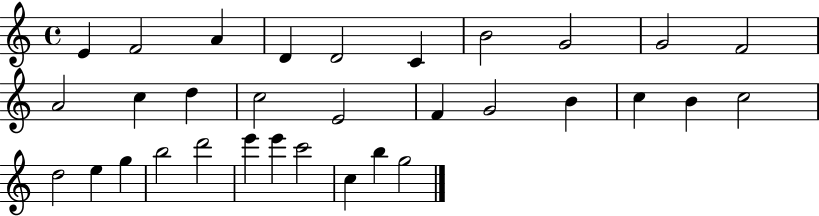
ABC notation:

X:1
T:
M:C
L:1/8
K:C
E2 F4 A2 | D2 D4 C2 | B4 G4 | G4 F4 |
A4 c2 d2 | c4 E4 | F2 G4 B2 | c2 B2 c4 |
d4 e2 g2 | b4 d'4 | e'2 e'2 c'4 | c2 b2 g4 |]